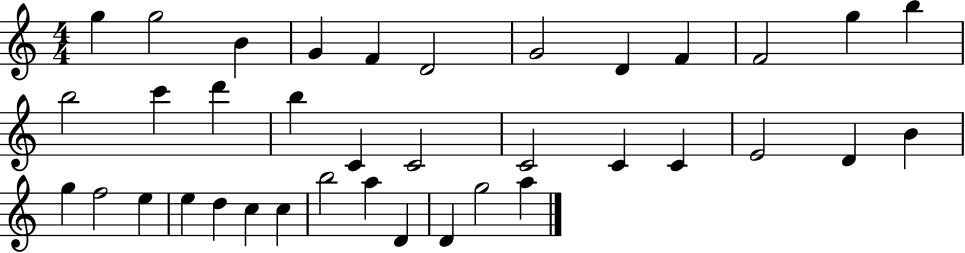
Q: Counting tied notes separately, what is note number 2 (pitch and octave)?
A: G5